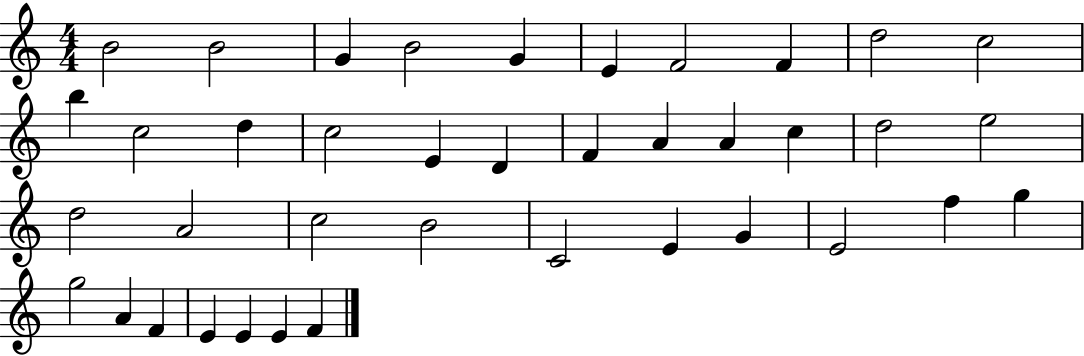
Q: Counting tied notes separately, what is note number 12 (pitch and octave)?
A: C5